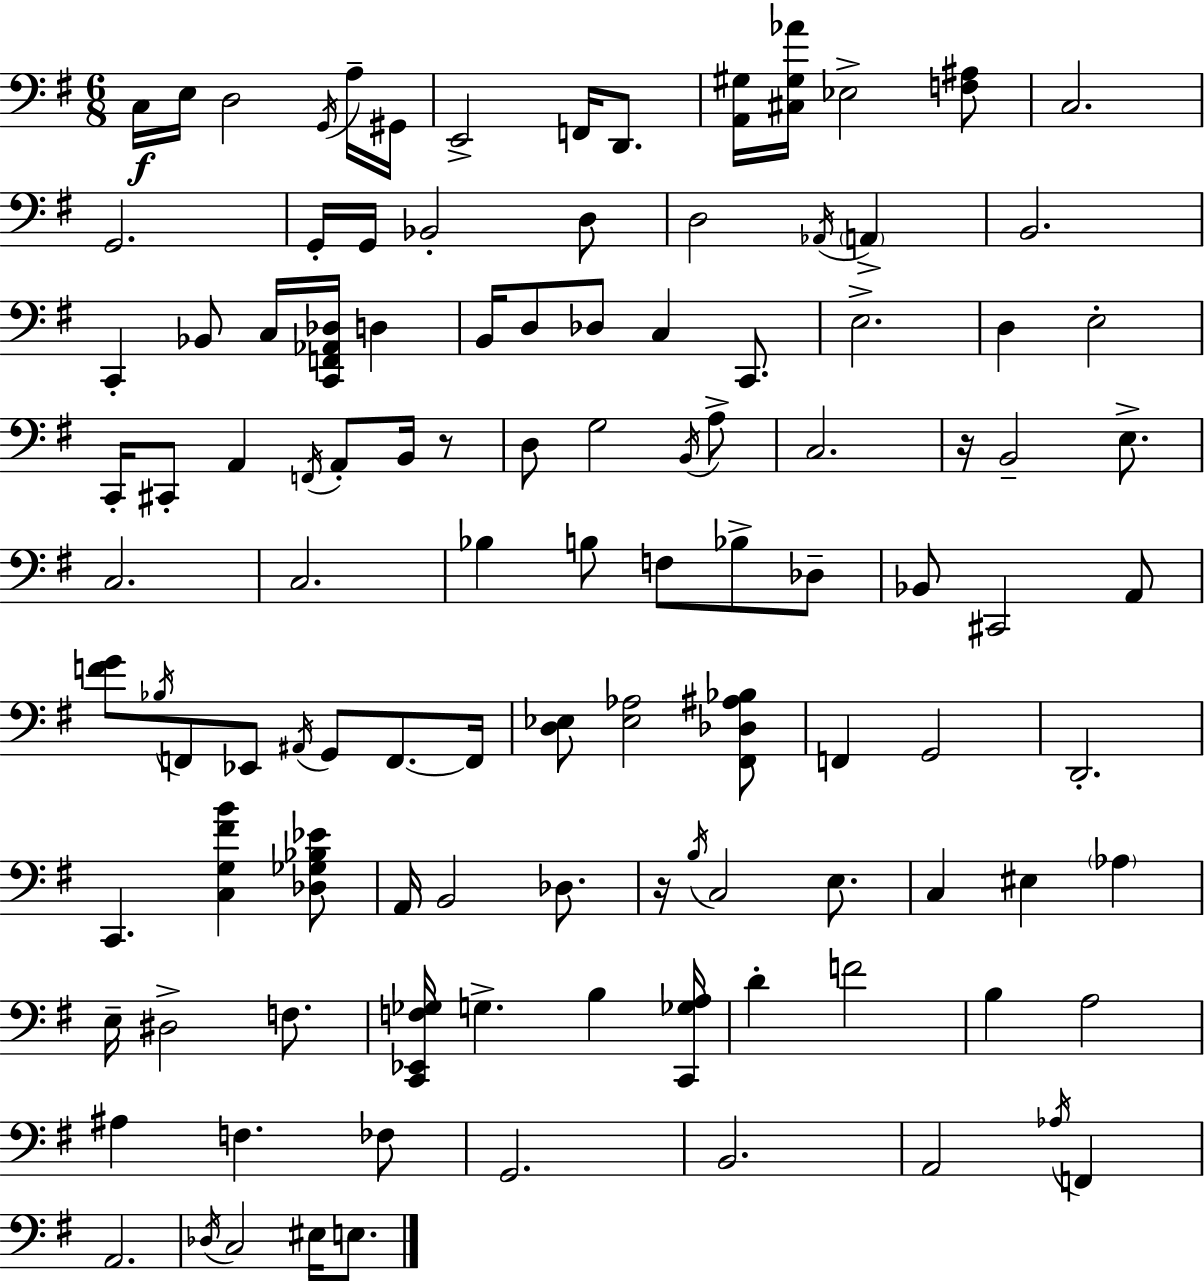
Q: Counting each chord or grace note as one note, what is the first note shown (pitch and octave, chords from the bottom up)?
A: C3